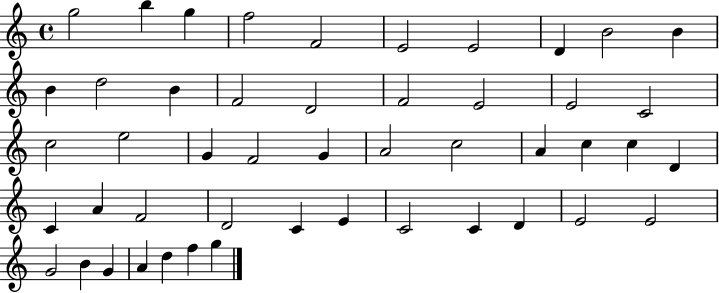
X:1
T:
M:C
L:1/8
K:C
g4 b2 g2 | f4 F4 | E4 E4 | D2 B4 B2 |
B2 d4 B2 | F4 D4 | F4 E4 | E4 C4 |
c4 e4 | G2 F4 G2 | A4 c4 | A2 c2 c2 D2 |
C2 A2 F4 | D4 C2 E2 | C4 C2 D2 | E4 E4 |
G4 B2 G2 | A2 d2 f2 g2 |]